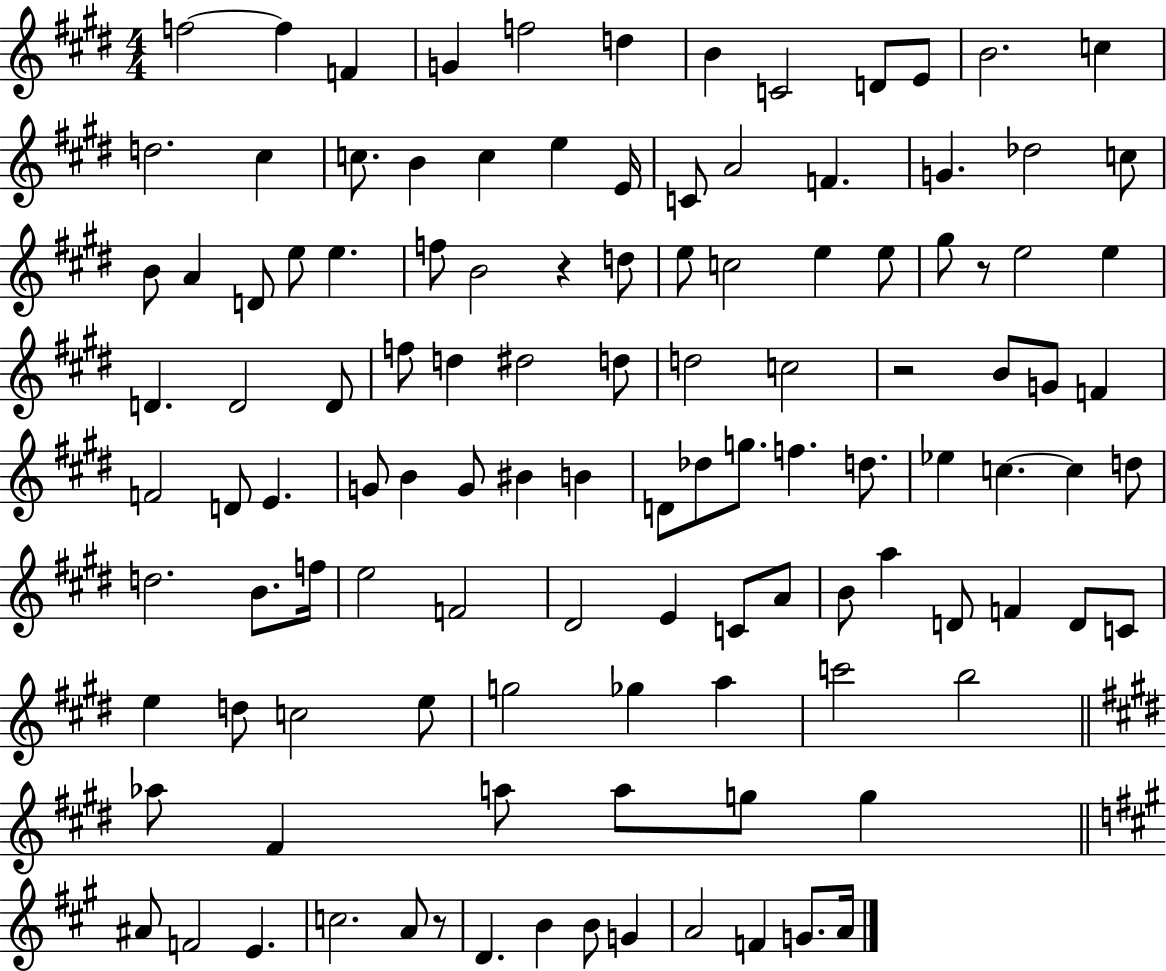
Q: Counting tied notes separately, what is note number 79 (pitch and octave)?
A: B4